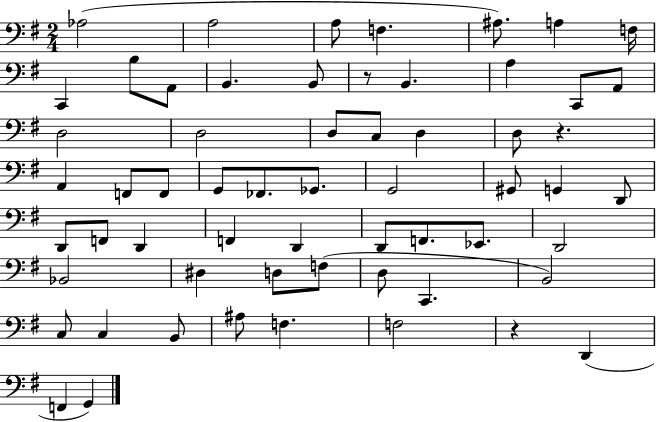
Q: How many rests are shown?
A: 3